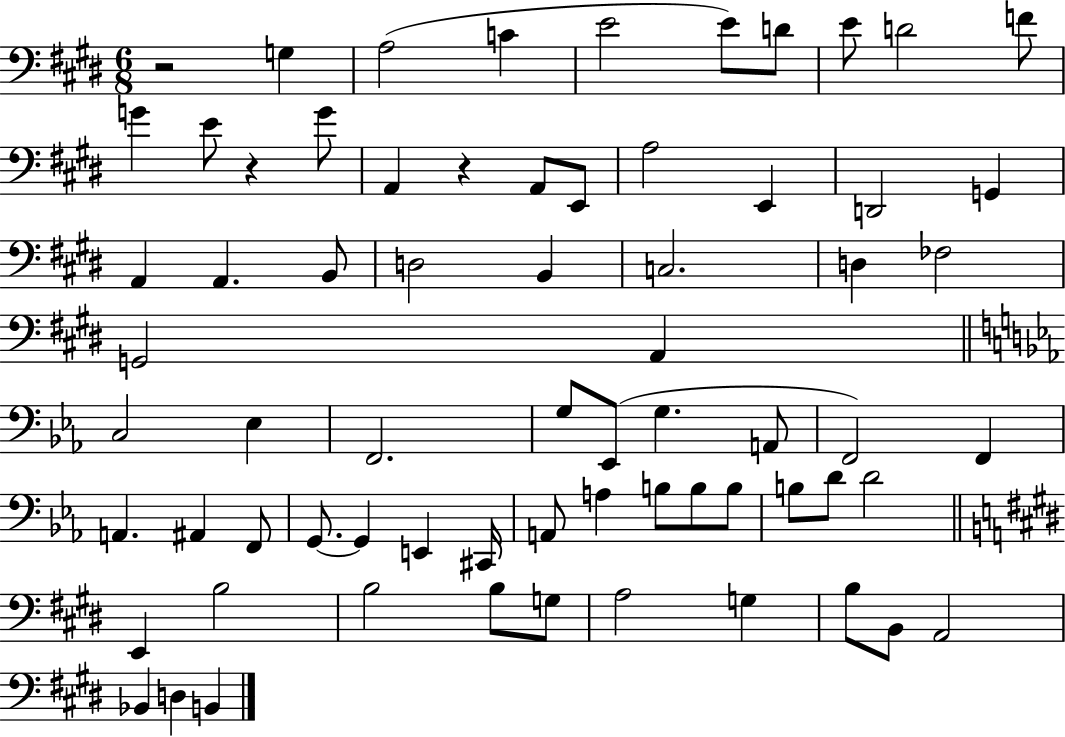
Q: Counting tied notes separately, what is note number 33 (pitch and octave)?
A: G3